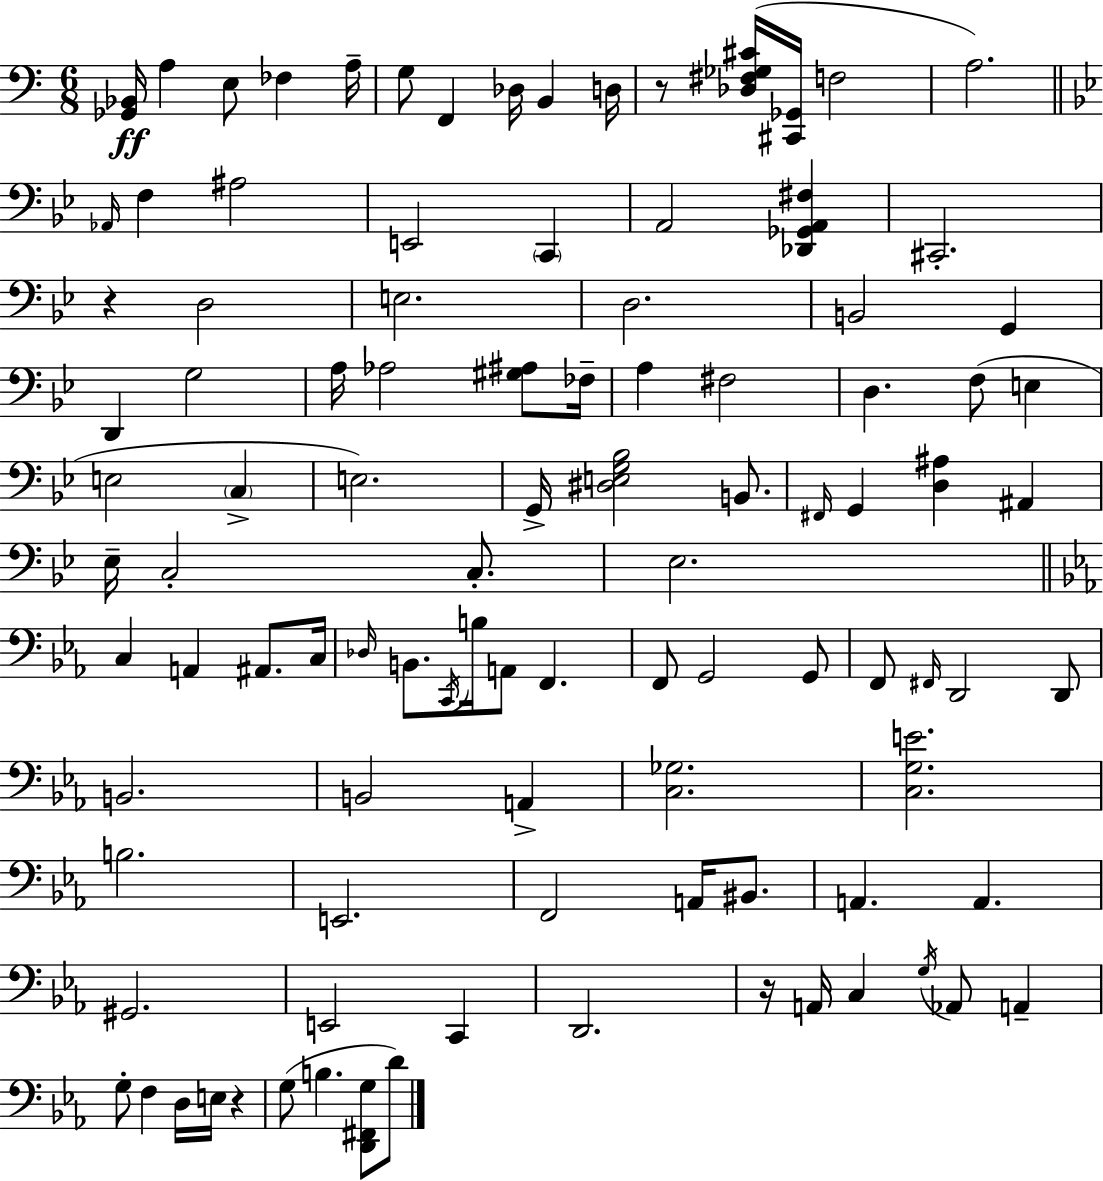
[Gb2,Bb2]/s A3/q E3/e Fb3/q A3/s G3/e F2/q Db3/s B2/q D3/s R/e [Db3,F#3,Gb3,C#4]/s [C#2,Gb2]/s F3/h A3/h. {Ab2/s} F3/q A#3/h E2/h C2/q A2/h [Db2,Gb2,A2,F#3]/q C#2/h. R/q D3/h E3/h. D3/h. B2/h G2/q D2/q G3/h A3/s Ab3/h [G#3,A#3]/e Fb3/s A3/q F#3/h D3/q. F3/e E3/q E3/h C3/q E3/h. G2/s [D#3,E3,G3,Bb3]/h B2/e. {F#2/s} G2/q [D3,A#3]/q A#2/q Eb3/s C3/h C3/e. Eb3/h. C3/q A2/q A#2/e. C3/s {Db3/s} B2/e. {C2/s} B3/s A2/e F2/q. F2/e G2/h G2/e F2/e {F#2/s} D2/h D2/e B2/h. B2/h A2/q [C3,Gb3]/h. [C3,G3,E4]/h. B3/h. E2/h. F2/h A2/s B#2/e. A2/q. A2/q. G#2/h. E2/h C2/q D2/h. R/s A2/s C3/q {G3/s} Ab2/e A2/q G3/e F3/q D3/s E3/s R/q G3/e B3/q. [D2,F#2,G3]/e D4/e